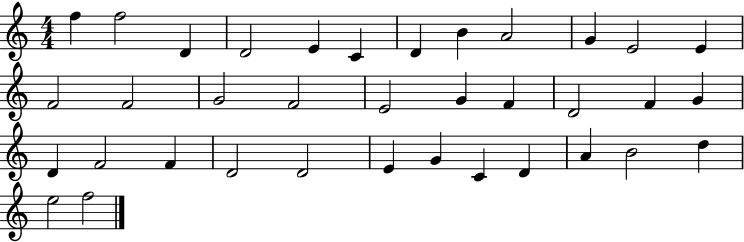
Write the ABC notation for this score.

X:1
T:
M:4/4
L:1/8
K:C
f2 f4 D2 | D4 E2 C2 | D2 B2 A4 | G2 E4 E2 |
F4 F4 | G4 F4 | E4 G2 F2 | D4 F2 G2 |
D2 F4 F2 | D4 D4 | E2 G2 C2 D2 | A2 B4 d2 |
e4 f4 |]